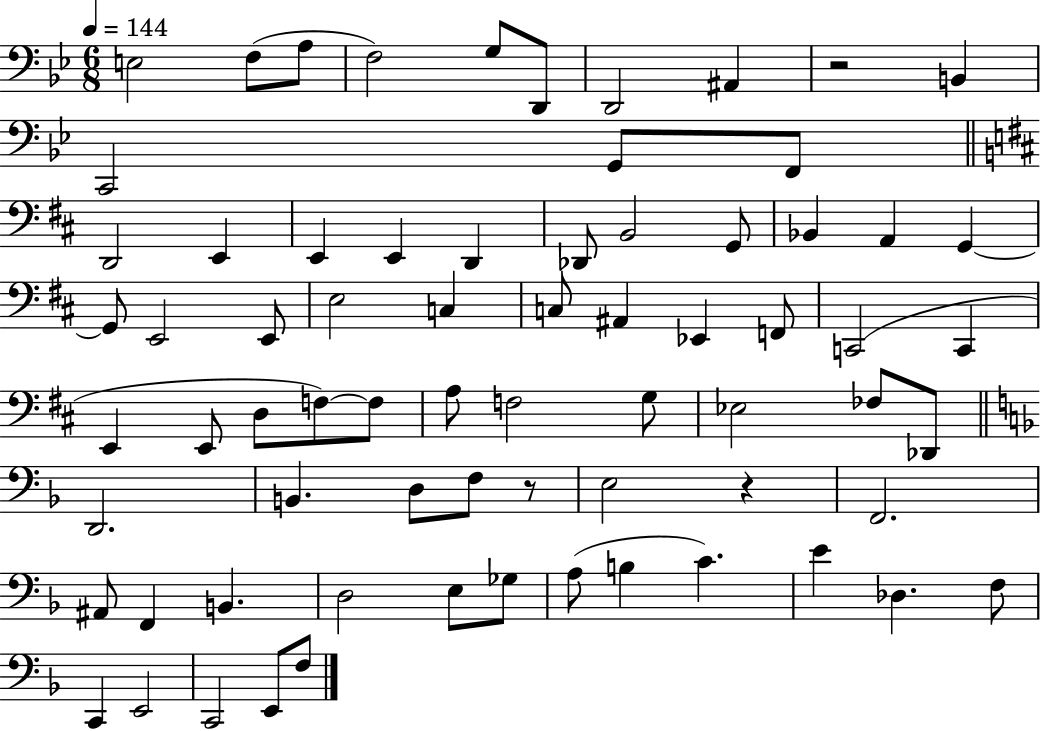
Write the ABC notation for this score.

X:1
T:
M:6/8
L:1/8
Q:1/4=144
K:Bb clef=bass
=E,4 (F, A, | F,4) G, D,, | D,,4 ^A,,2 | z4 =B,,2 |
C,,4 G,, F,, ||
K:D clef=bass
D,,4 E,,2 | E,,2 E,,2 D,,2 | _D,, B,,4 G,, | _B,,2 A,,2 G,,2- |
G,, E,,4 E,, | E,4 =C,2 | =C, ^A,,2 _E,,2 =F,, | (=C,,4 =C,,2 |
E,,2 E,, D, =F,-) =F, | A, =F,4 G, | _E,4 _F, _D,, ||
K:Dm clef=bass
D,,6 | =B,,3 D, F, z | E,4 z2 | F,,6 |
^A,, F,,2 =B,,3 | D,4 E, _G, | (A, =B,2 C3) | E2 _D,3 F, |
C,,2 E,,4 | C,,4 E,, F, |]